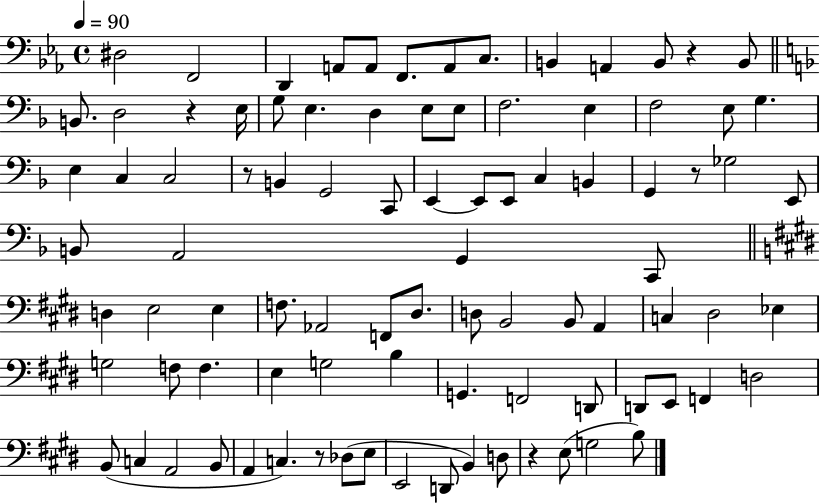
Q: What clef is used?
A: bass